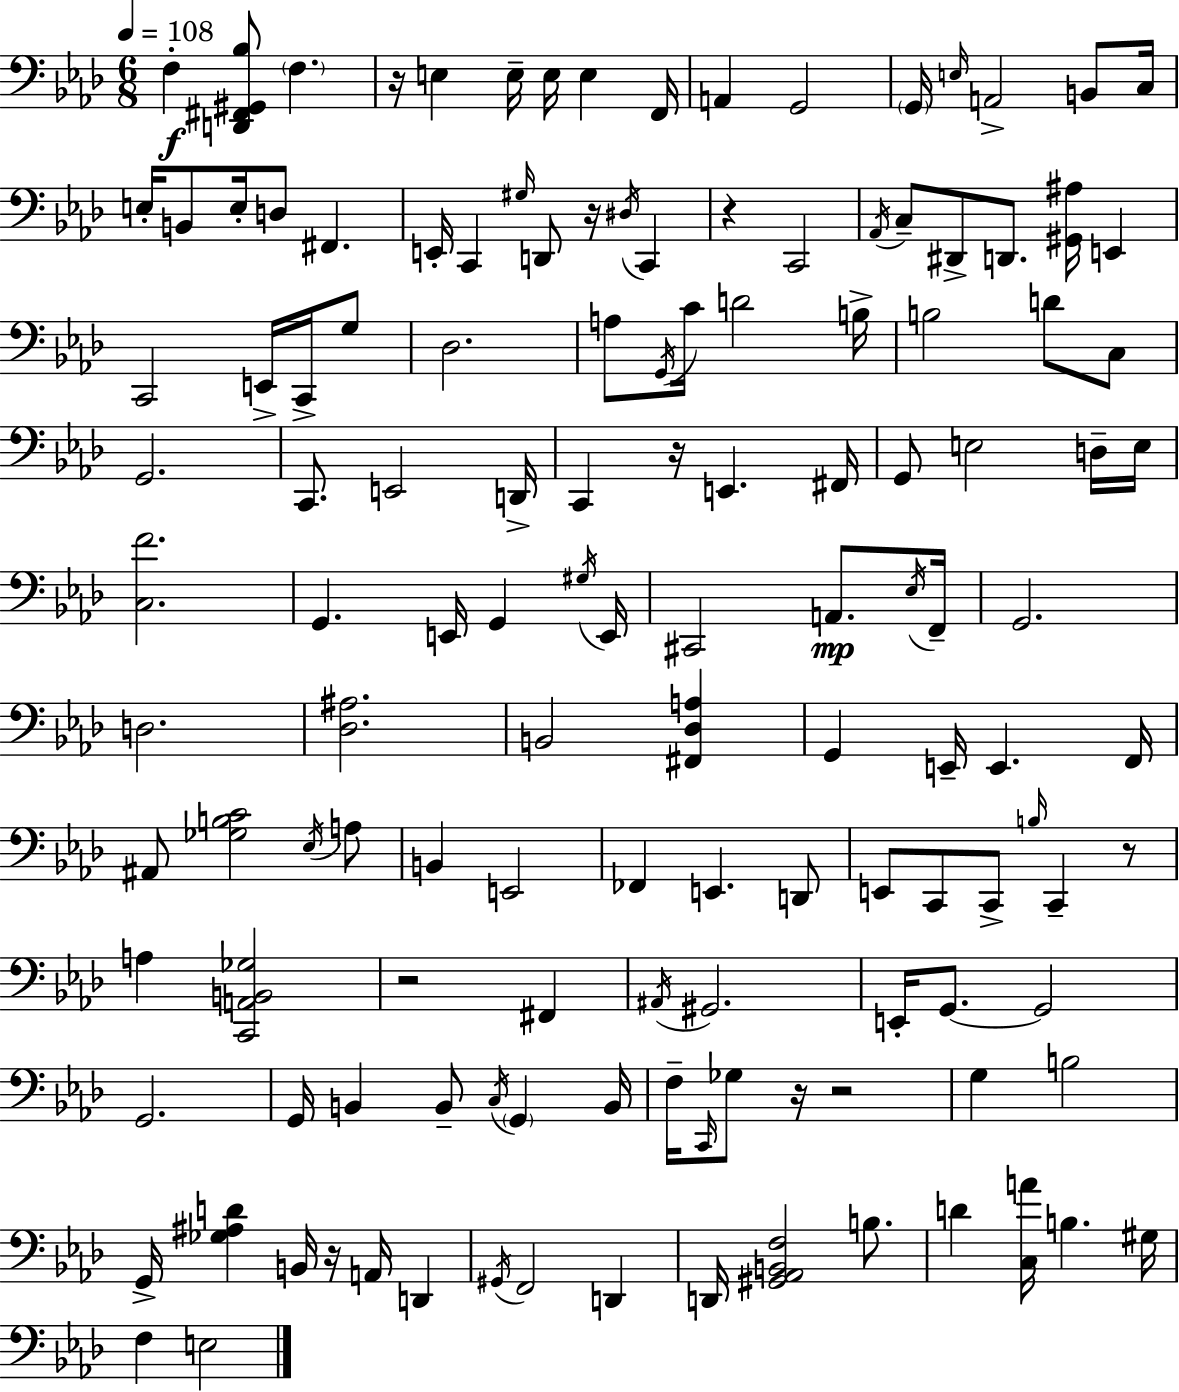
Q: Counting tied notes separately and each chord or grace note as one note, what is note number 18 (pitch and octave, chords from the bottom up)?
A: E3